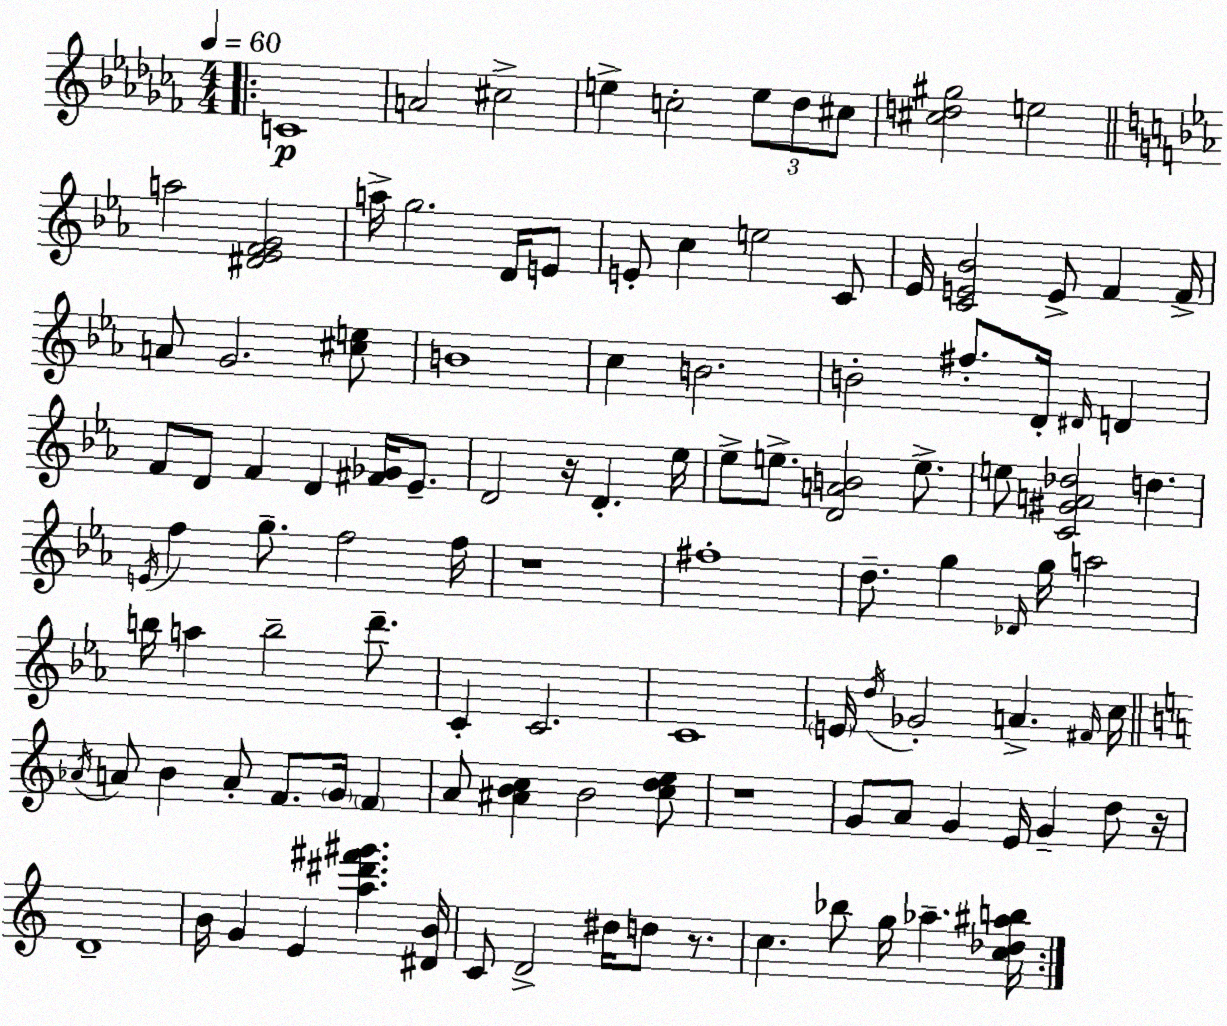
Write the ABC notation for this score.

X:1
T:
M:4/4
L:1/8
Q:1/4=60
K:Abm
|: !p!=C8 | =A4 !accent!^c4 | !accent!=e2 .=c4 (3=e d ^c | [^c=d^g]4 =e4 ||
K:Eb
=a4 [^DEFG]4 | !accent!=a/2 g6 D/2 =E | .=E c2 =e4 C | E/2 [C=EB]4 !accent!=E F2 !accent!F/2 |
=A G6 [^c=e] | =B8 | c2 =B6 | .=B4 .^f3/2 .D/2 {^D/2} =D2 |
F D F2 D2 [^F_G]/2 !tenuto!E3/2 | D4 z/2 .D3 e/2 | !accent!e !accent!=e3/2 [D=A=B]4 !accent!=e3/2 | =e [C^G=A_d]4 =d3 |
{/=E/2} f2 !tenuto!g3/2 f4 f/2 | z8 | .^f8 | !tenuto!d3/2 g2 {_D/2} g/2 =a4 |
=b/2 =a2 !tenuto!=b4 !tenuto!d'3/2 | .C2 C6 | C8 | =E/2 {/d/2} ._G4 !accent!=A3 {^F/2} c/2 ||
K:C
{/_A/2} =A B2 .=A F3/2 G/2 F2 | A [^ABc]2 B4 [cde] | z8 | G A G2 E/2 !tenuto!G2 d z/2 |
!tenuto!D8 | B/2 G2 E2 [a^d'^f'^g']3 [^DB]/2 | C !accent!D4 ^d/2 =d z3/2 | c3 _b g/2 !tenuto!_a3 [c_d^a=b]/2 :|